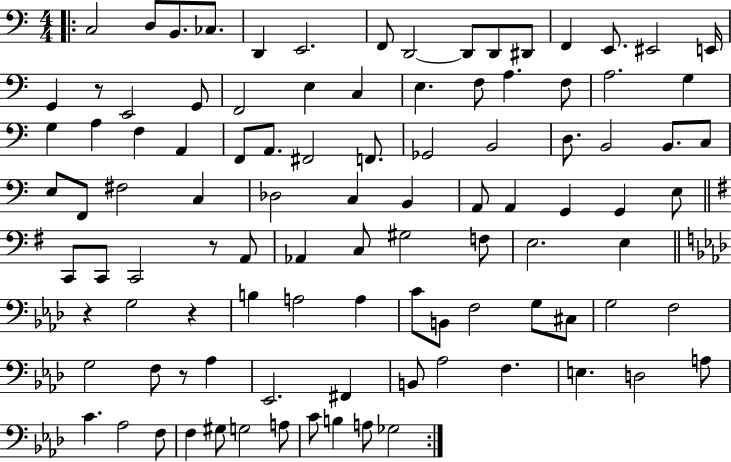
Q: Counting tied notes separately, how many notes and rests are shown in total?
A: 101